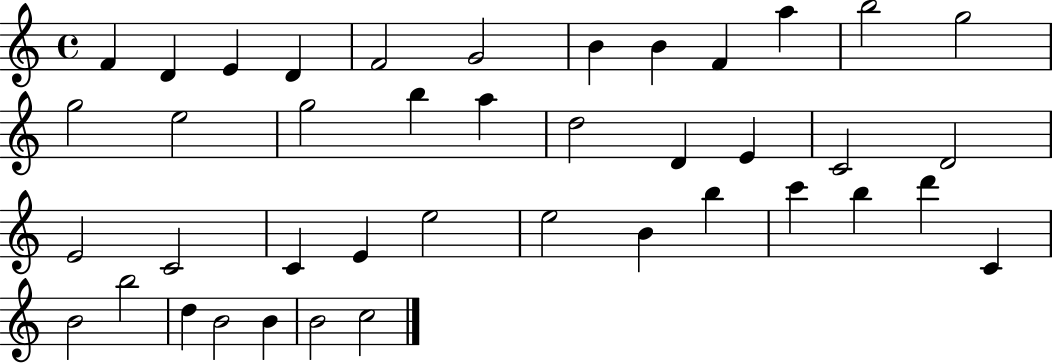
X:1
T:
M:C
L:1/8
K:C
F2 D2 E2 D2 | F4 G4 | B2 B2 F2 a2 | b4 g4 |
g4 e4 | g4 b2 a2 | d4 D2 E2 | C4 D4 |
E4 C4 | C2 E2 e4 | e4 B2 b2 | c'2 b2 d'2 C2 |
B4 b4 | d2 B4 B2 | B4 c4 |]